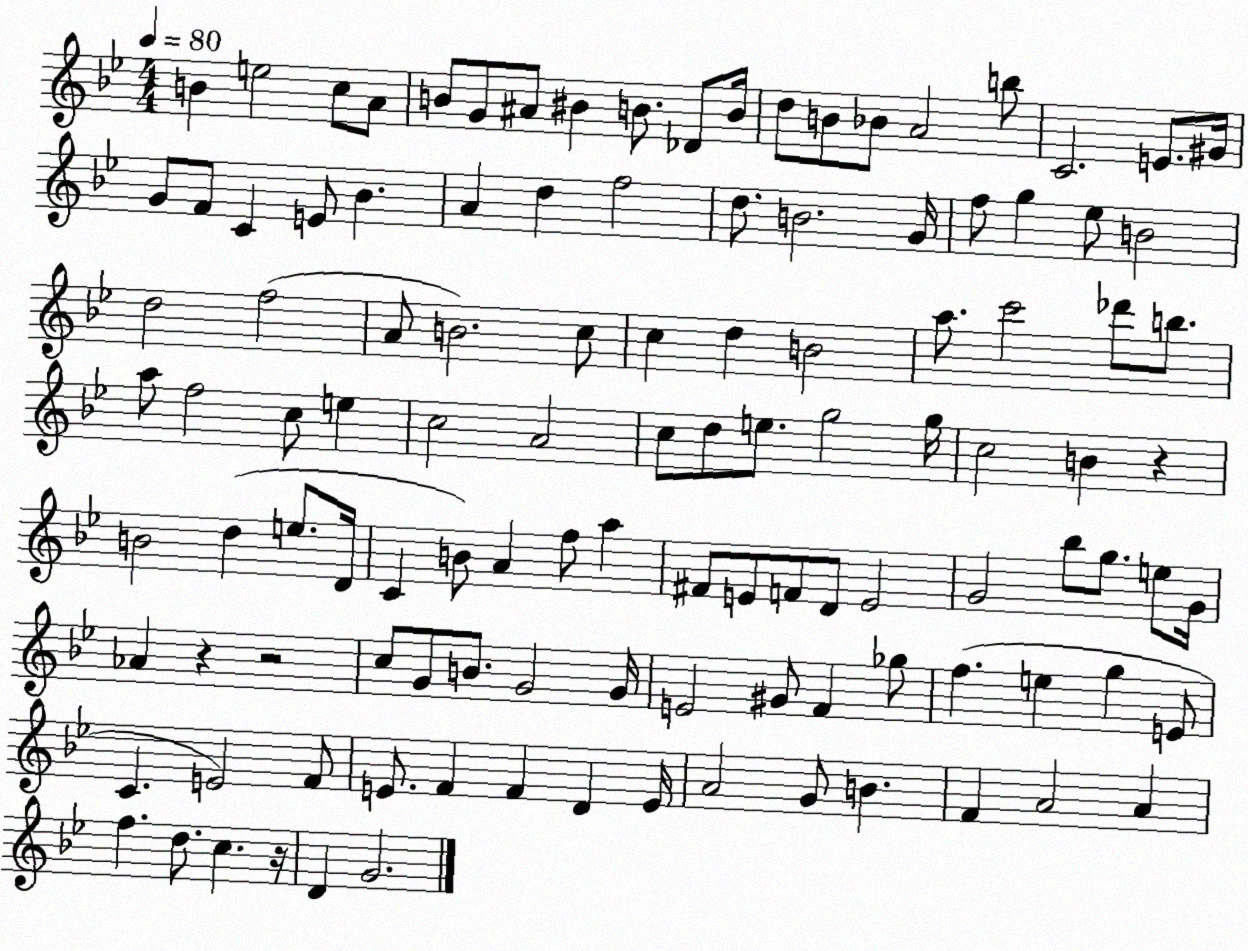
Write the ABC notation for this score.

X:1
T:
M:4/4
L:1/8
Q:1/4=80
K:Bb
=B2 =e4 c A | =B G ^A ^B2 =B3/2 _D =B/2 | d =B _B A4 =b | C6 =E3/2 ^G/2 |
G F C2 =E B3 | A2 d2 f4 | d3/2 =B6 G/2 | f g2 e =B4 |
d4 (f4 | A =B6) c | c2 d2 =B4 | a3/2 c'4 _d' =b3/2 |
a f4 c =e2 | c4 A4 | c d =e3/2 g4 g/2 | c4 =B2 z2 |
=B4 (d2 =e3/2 D/2 | C2 =B) A2 f a2 | ^F =E =F D =E4 | G4 b g3/2 =e G/2 |
_A2 z2 z4 | c G =B3/2 G4 G/2 | =E4 ^G F2 _g | (f3 =e2 g2 =E |
C3 =E4) F | =E3/2 F2 F2 D2 =E/2 | A4 G =B3 | F2 A4 A2 |
f3 d3/2 c3 z/2 | D2 G6 |]